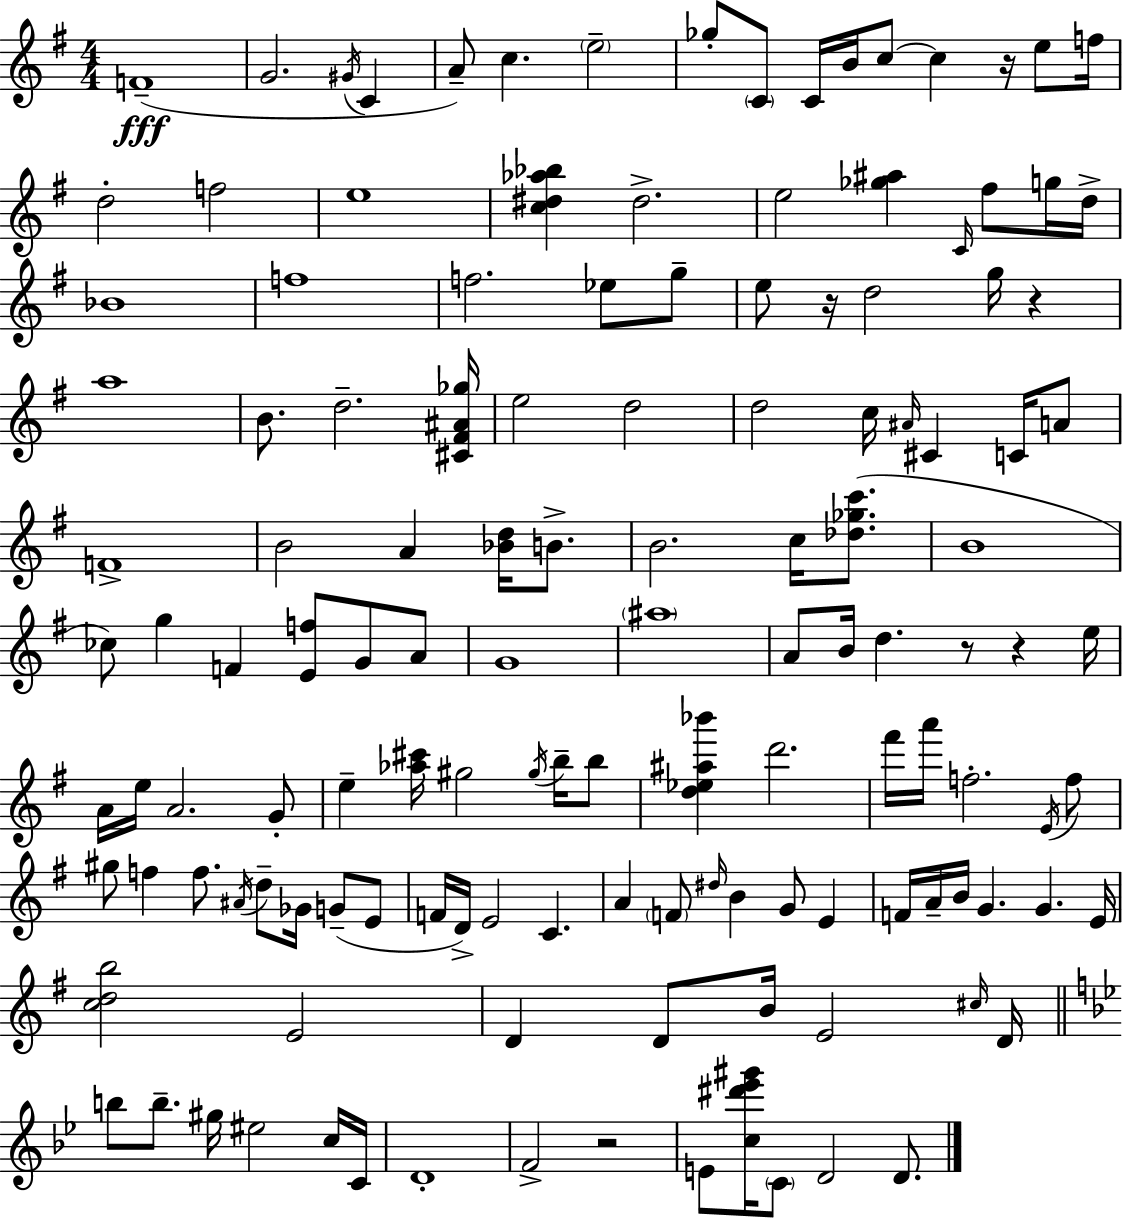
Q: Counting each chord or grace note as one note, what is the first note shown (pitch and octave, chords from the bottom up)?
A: F4